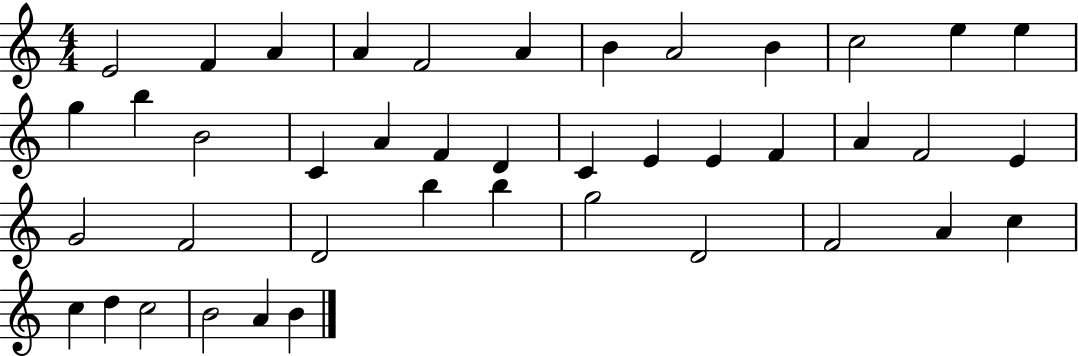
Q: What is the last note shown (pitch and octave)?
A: B4